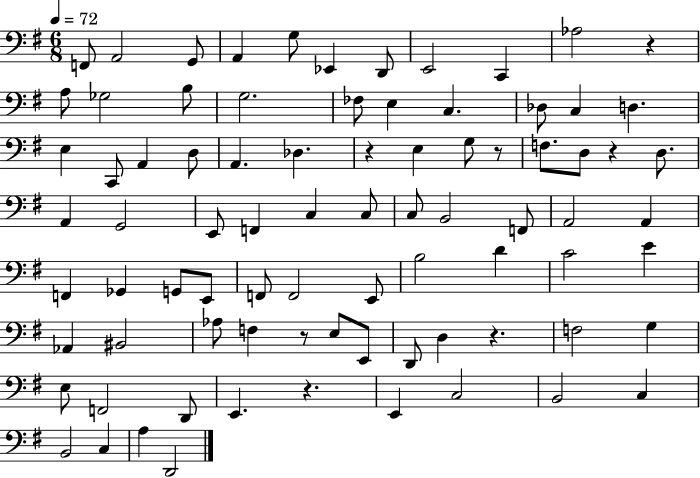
{
  \clef bass
  \numericTimeSignature
  \time 6/8
  \key g \major
  \tempo 4 = 72
  f,8 a,2 g,8 | a,4 g8 ees,4 d,8 | e,2 c,4 | aes2 r4 | \break a8 ges2 b8 | g2. | fes8 e4 c4. | des8 c4 d4. | \break e4 c,8 a,4 d8 | a,4. des4. | r4 e4 g8 r8 | f8. d8 r4 d8. | \break a,4 g,2 | e,8 f,4 c4 c8 | c8 b,2 f,8 | a,2 a,4 | \break f,4 ges,4 g,8 e,8 | f,8 f,2 e,8 | b2 d'4 | c'2 e'4 | \break aes,4 bis,2 | aes8 f4 r8 e8 e,8 | d,8 d4 r4. | f2 g4 | \break e8 f,2 d,8 | e,4. r4. | e,4 c2 | b,2 c4 | \break b,2 c4 | a4 d,2 | \bar "|."
}